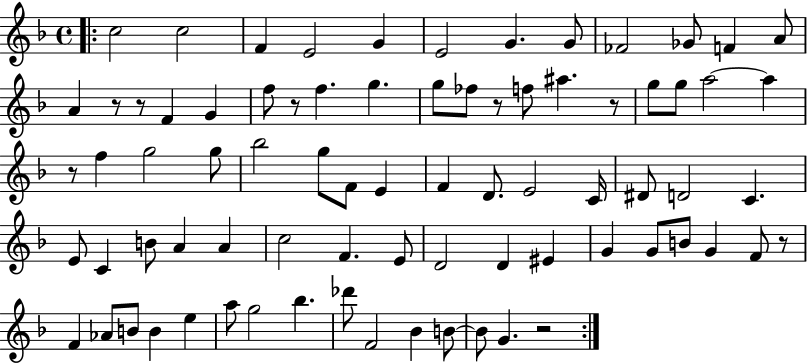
C5/h C5/h F4/q E4/h G4/q E4/h G4/q. G4/e Fb4/h Gb4/e F4/q A4/e A4/q R/e R/e F4/q G4/q F5/e R/e F5/q. G5/q. G5/e Fb5/e R/e F5/e A#5/q. R/e G5/e G5/e A5/h A5/q R/e F5/q G5/h G5/e Bb5/h G5/e F4/e E4/q F4/q D4/e. E4/h C4/s D#4/e D4/h C4/q. E4/e C4/q B4/e A4/q A4/q C5/h F4/q. E4/e D4/h D4/q E#4/q G4/q G4/e B4/e G4/q F4/e R/e F4/q Ab4/e B4/e B4/q E5/q A5/e G5/h Bb5/q. Db6/e F4/h Bb4/q B4/e B4/e G4/q. R/h